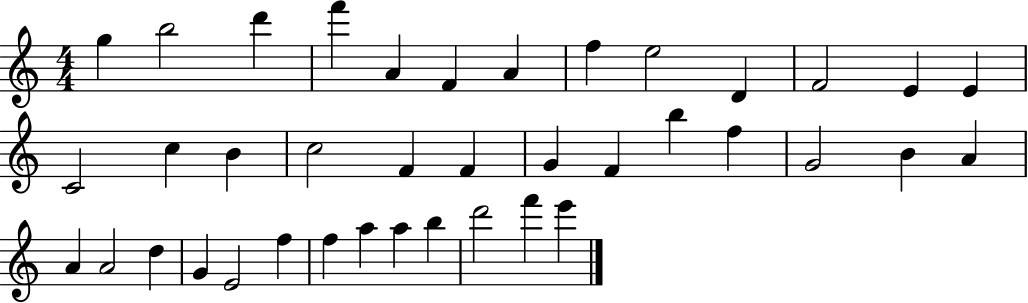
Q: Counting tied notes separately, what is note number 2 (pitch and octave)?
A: B5